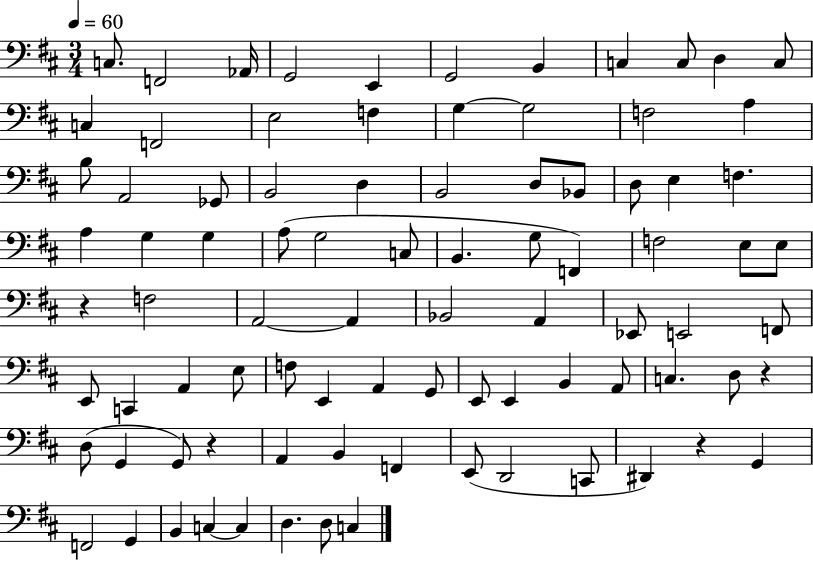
{
  \clef bass
  \numericTimeSignature
  \time 3/4
  \key d \major
  \tempo 4 = 60
  c8. f,2 aes,16 | g,2 e,4 | g,2 b,4 | c4 c8 d4 c8 | \break c4 f,2 | e2 f4 | g4~ g2 | f2 a4 | \break b8 a,2 ges,8 | b,2 d4 | b,2 d8 bes,8 | d8 e4 f4. | \break a4 g4 g4 | a8( g2 c8 | b,4. g8 f,4) | f2 e8 e8 | \break r4 f2 | a,2~ a,4 | bes,2 a,4 | ees,8 e,2 f,8 | \break e,8 c,4 a,4 e8 | f8 e,4 a,4 g,8 | e,8 e,4 b,4 a,8 | c4. d8 r4 | \break d8( g,4 g,8) r4 | a,4 b,4 f,4 | e,8( d,2 c,8 | dis,4) r4 g,4 | \break f,2 g,4 | b,4 c4~ c4 | d4. d8 c4 | \bar "|."
}